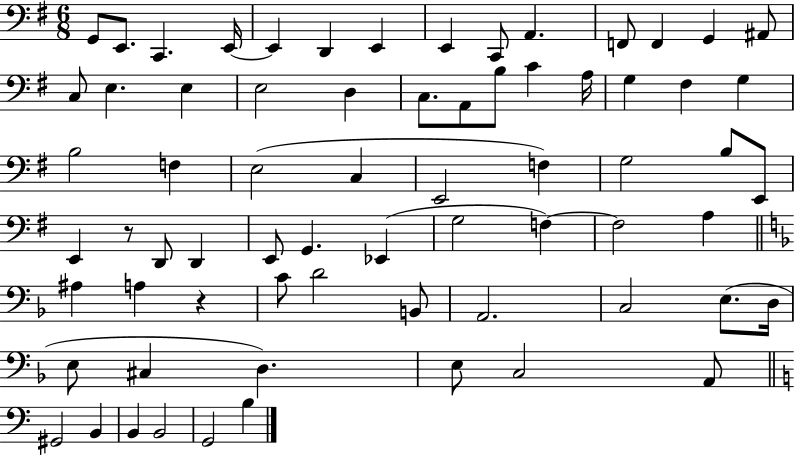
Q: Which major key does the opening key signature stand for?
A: G major